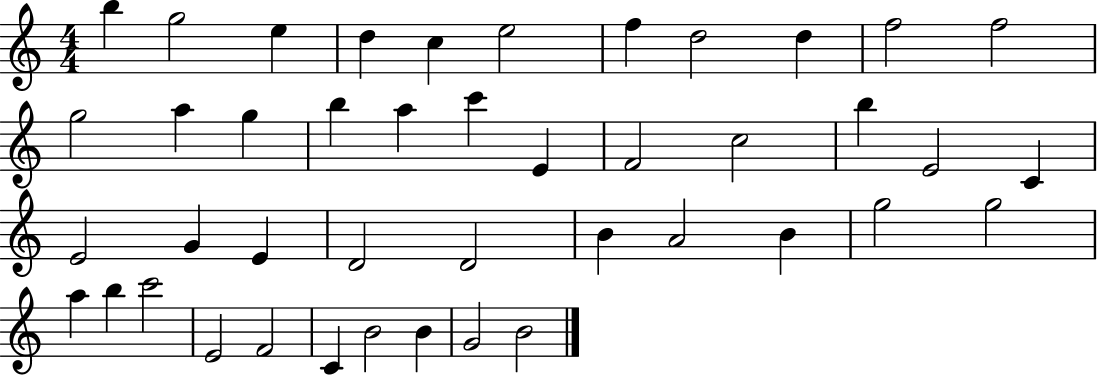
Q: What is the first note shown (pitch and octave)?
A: B5